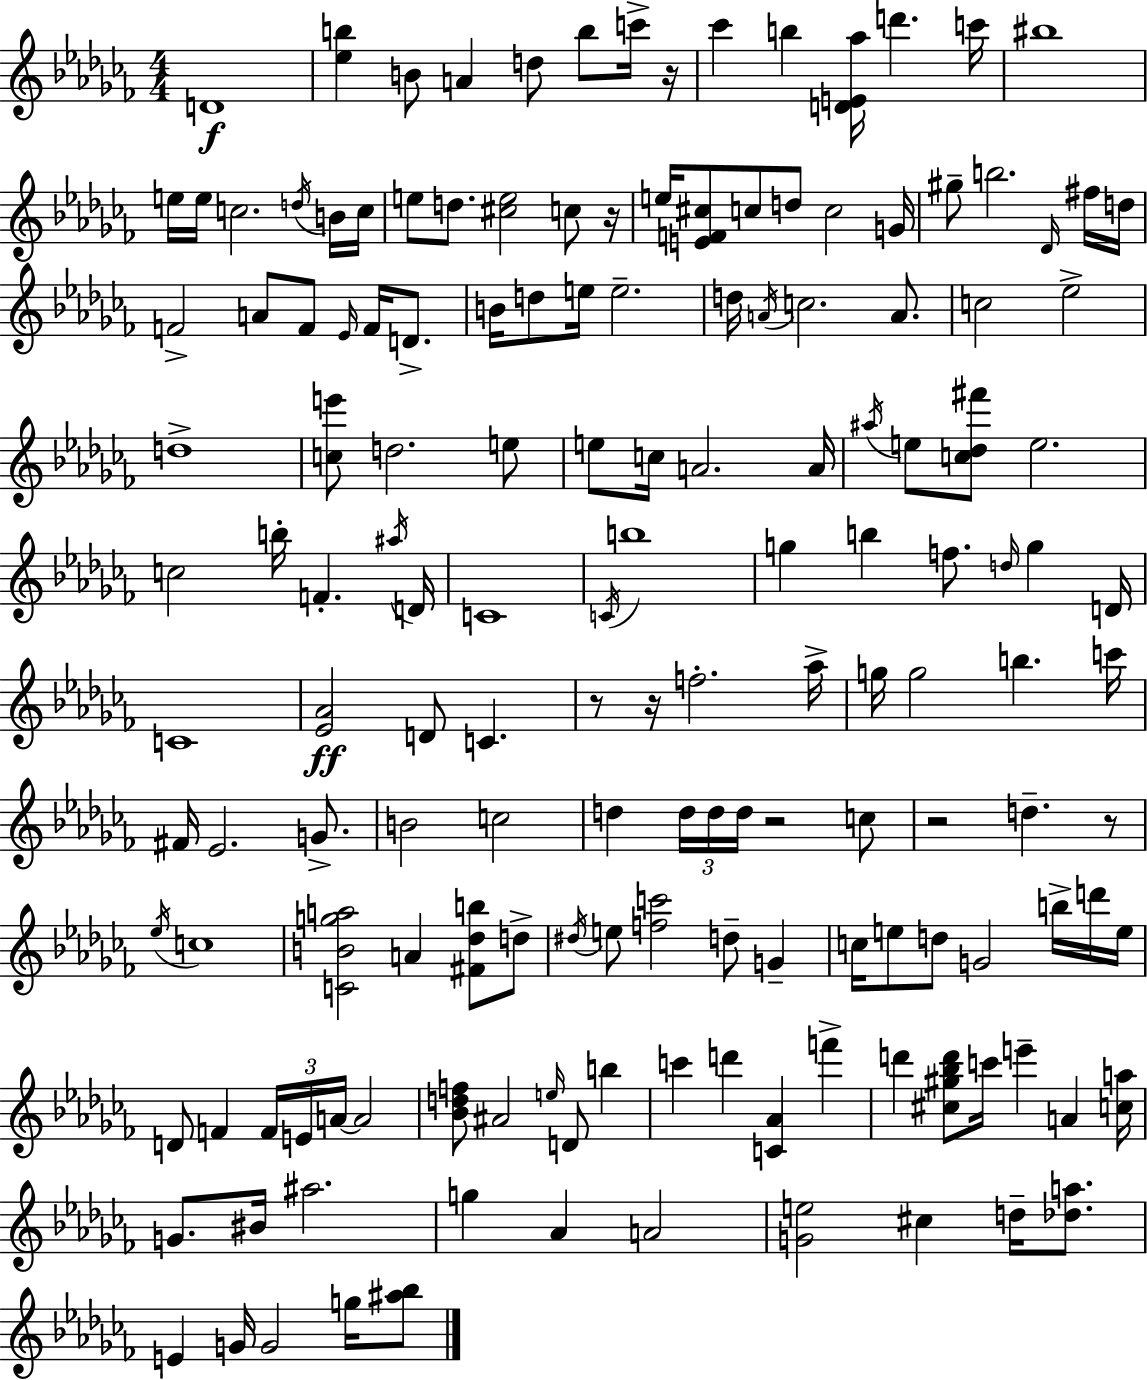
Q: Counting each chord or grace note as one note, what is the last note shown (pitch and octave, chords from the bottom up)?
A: [A#5,Bb5]